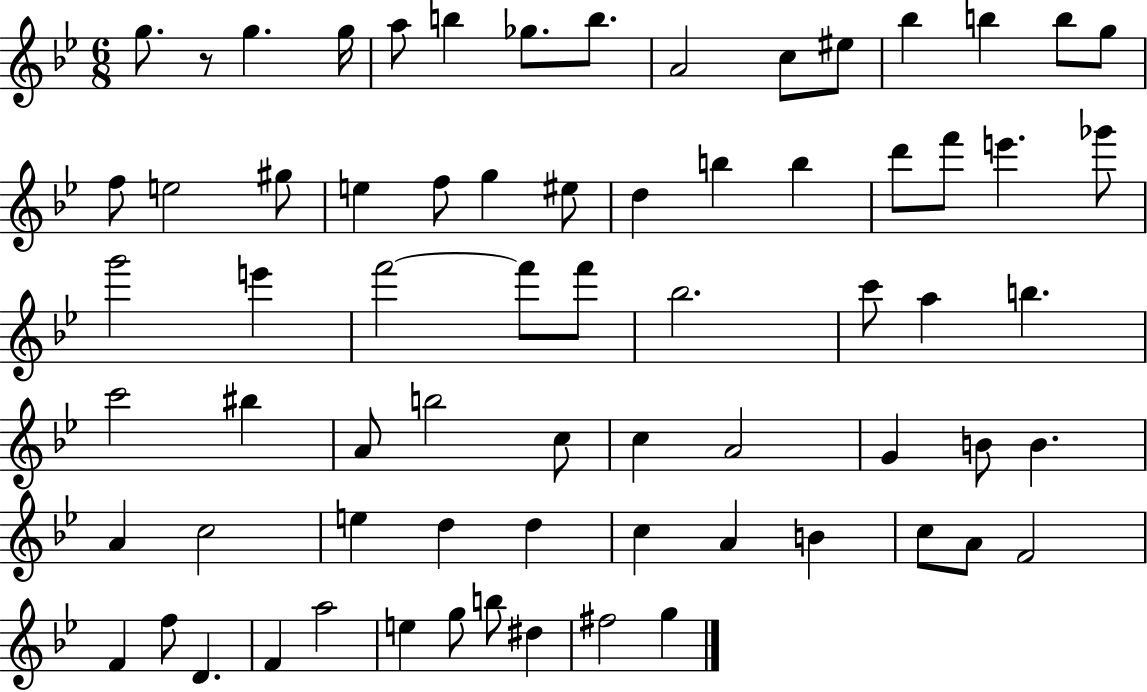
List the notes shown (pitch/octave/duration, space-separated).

G5/e. R/e G5/q. G5/s A5/e B5/q Gb5/e. B5/e. A4/h C5/e E#5/e Bb5/q B5/q B5/e G5/e F5/e E5/h G#5/e E5/q F5/e G5/q E#5/e D5/q B5/q B5/q D6/e F6/e E6/q. Gb6/e G6/h E6/q F6/h F6/e F6/e Bb5/h. C6/e A5/q B5/q. C6/h B#5/q A4/e B5/h C5/e C5/q A4/h G4/q B4/e B4/q. A4/q C5/h E5/q D5/q D5/q C5/q A4/q B4/q C5/e A4/e F4/h F4/q F5/e D4/q. F4/q A5/h E5/q G5/e B5/e D#5/q F#5/h G5/q